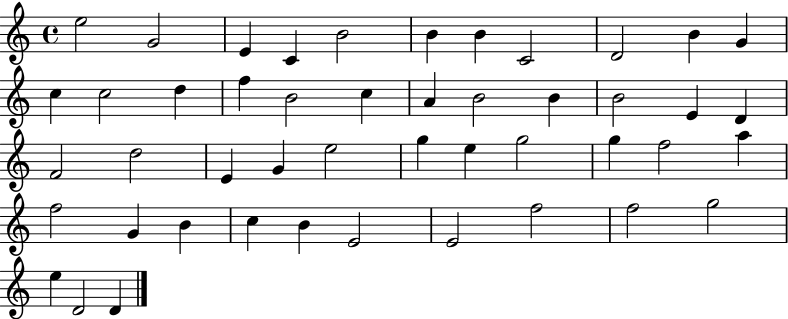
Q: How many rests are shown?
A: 0